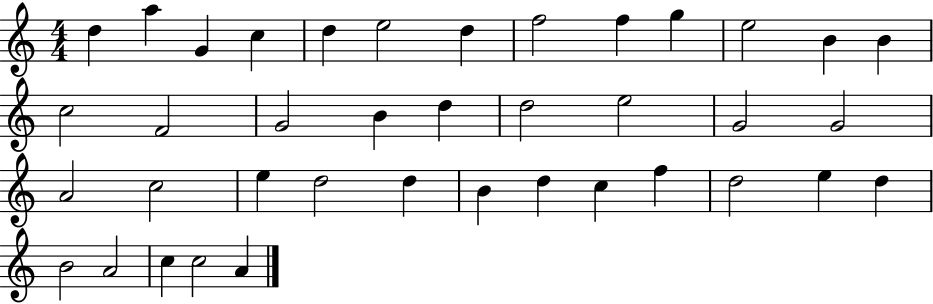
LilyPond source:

{
  \clef treble
  \numericTimeSignature
  \time 4/4
  \key c \major
  d''4 a''4 g'4 c''4 | d''4 e''2 d''4 | f''2 f''4 g''4 | e''2 b'4 b'4 | \break c''2 f'2 | g'2 b'4 d''4 | d''2 e''2 | g'2 g'2 | \break a'2 c''2 | e''4 d''2 d''4 | b'4 d''4 c''4 f''4 | d''2 e''4 d''4 | \break b'2 a'2 | c''4 c''2 a'4 | \bar "|."
}